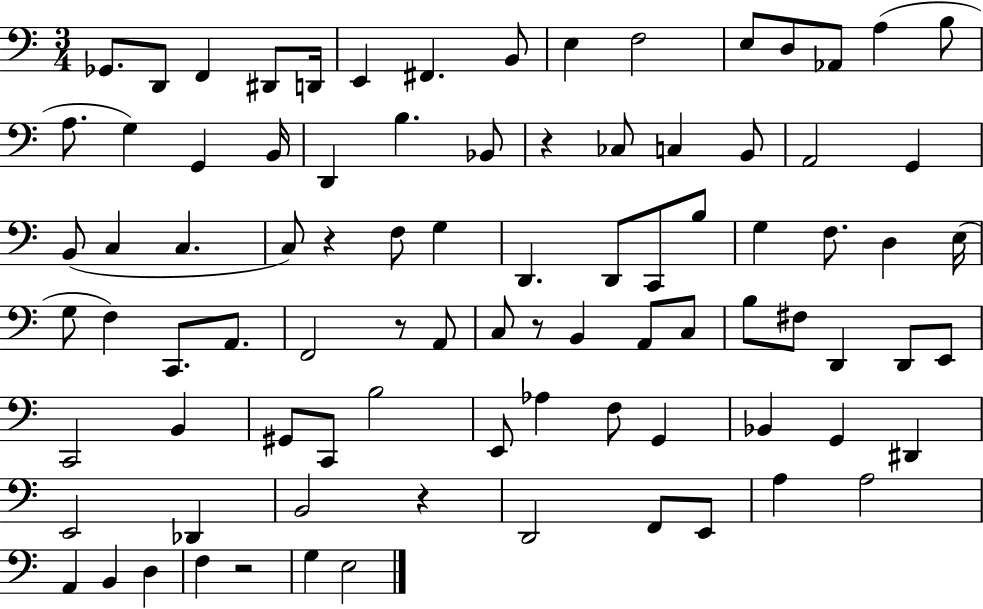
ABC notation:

X:1
T:
M:3/4
L:1/8
K:C clef=bass
_G,,3/2 D,, F,,2 ^D,, =D,,/2 | E,,2 ^F,,3 B,, | E,2 F,4 | E, D, _A,, (=A,2 B, |
A,3/2 G,2) G,,2 B,,/2 | D,,2 B,3 _B,, | z2 _C, =C,2 B,, | A,,4 G,,2 |
(B,, C,2 C,3 | C,) z2 F, G,2 | D,,3 D,, C,, B, | G,2 F,3/2 D,2 (E,/2 |
G, F,2) C,,3/2 A,,3/2 | F,,4 z A,, | C, z B,,2 A,, C, | B, ^F, D,,2 D,, E,, |
C,,4 B,,2 | ^G,, C,, B,4 | E,, _A,2 F, G,,2 | _B,,2 G,,2 ^D,,2 |
E,,4 _D,,2 | B,,4 z2 | D,,4 F,, E,, | A,2 A,4 |
A,,2 B,,2 D,2 | F,2 z4 | G,2 E,4 |]